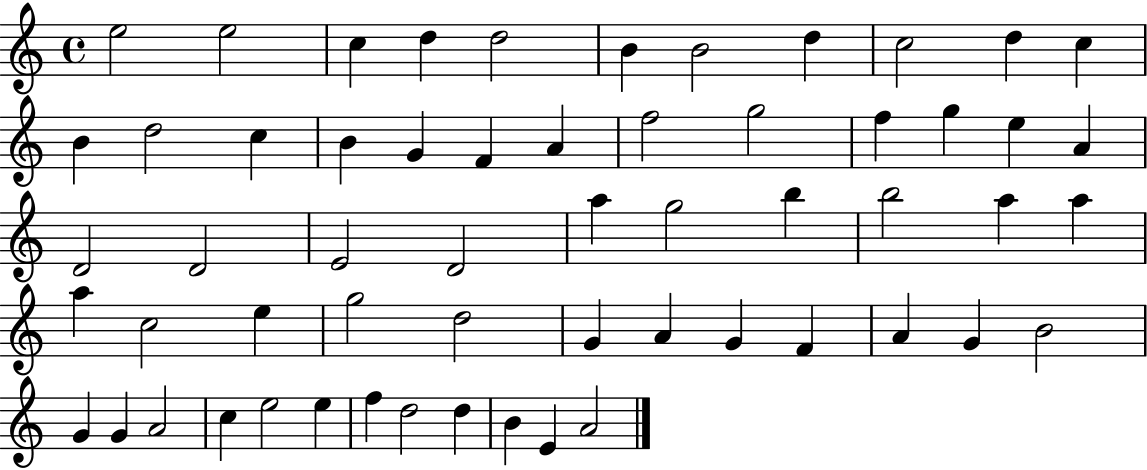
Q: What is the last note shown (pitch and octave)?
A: A4